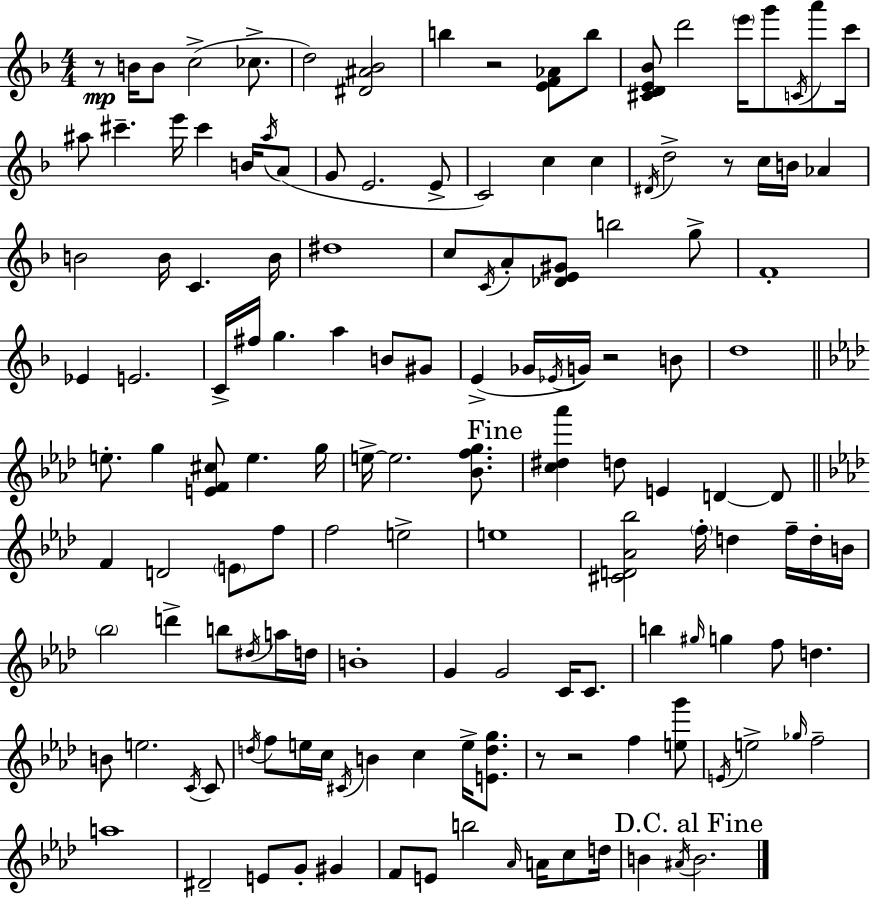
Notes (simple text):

R/e B4/s B4/e C5/h Cb5/e. D5/h [D#4,A#4,Bb4]/h B5/q R/h [E4,F4,Ab4]/e B5/e [C#4,D4,E4,Bb4]/e D6/h E6/s G6/e {C4/s} A6/e C6/s A#5/e C#6/q. E6/s C#6/q B4/s {A#5/s} A4/e G4/e E4/h. E4/e C4/h C5/q C5/q {D#4/s} D5/h R/e C5/s B4/s Ab4/q B4/h B4/s C4/q. B4/s D#5/w C5/e {C4/s} A4/e [Db4,E4,G#4]/e B5/h G5/e F4/w Eb4/q E4/h. C4/s F#5/s G5/q. A5/q B4/e G#4/e E4/q Gb4/s {Eb4/s} G4/s R/h B4/e D5/w E5/e. G5/q [E4,F4,C#5]/e E5/q. G5/s E5/s E5/h. [Bb4,F5,G5]/e. [C5,D#5,Ab6]/q D5/e E4/q D4/q D4/e F4/q D4/h E4/e F5/e F5/h E5/h E5/w [C#4,D4,Ab4,Bb5]/h F5/s D5/q F5/s D5/s B4/s Bb5/h D6/q B5/e {D#5/s} A5/s D5/s B4/w G4/q G4/h C4/s C4/e. B5/q {G#5/s} G5/q F5/e D5/q. B4/e E5/h. {C4/s} C4/e {D5/s} F5/e E5/s C5/s {C#4/s} B4/q C5/q E5/s [E4,D5,G5]/e. R/e R/h F5/q [E5,G6]/e {E4/s} E5/h {Gb5/s} F5/h A5/w D#4/h E4/e G4/e G#4/q F4/e E4/e B5/h {Ab4/s} A4/s C5/e D5/s B4/q {A#4/s} B4/h.